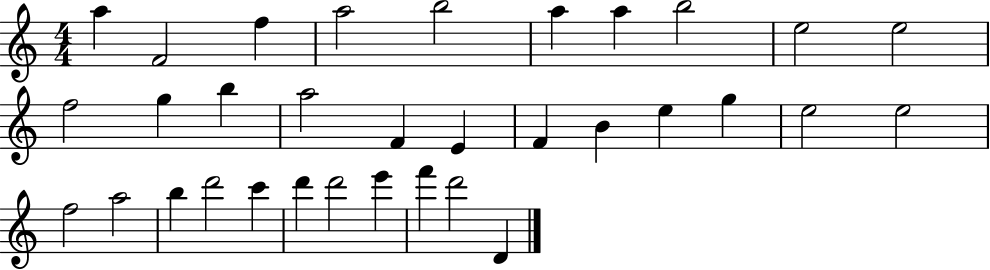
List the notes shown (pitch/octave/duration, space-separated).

A5/q F4/h F5/q A5/h B5/h A5/q A5/q B5/h E5/h E5/h F5/h G5/q B5/q A5/h F4/q E4/q F4/q B4/q E5/q G5/q E5/h E5/h F5/h A5/h B5/q D6/h C6/q D6/q D6/h E6/q F6/q D6/h D4/q